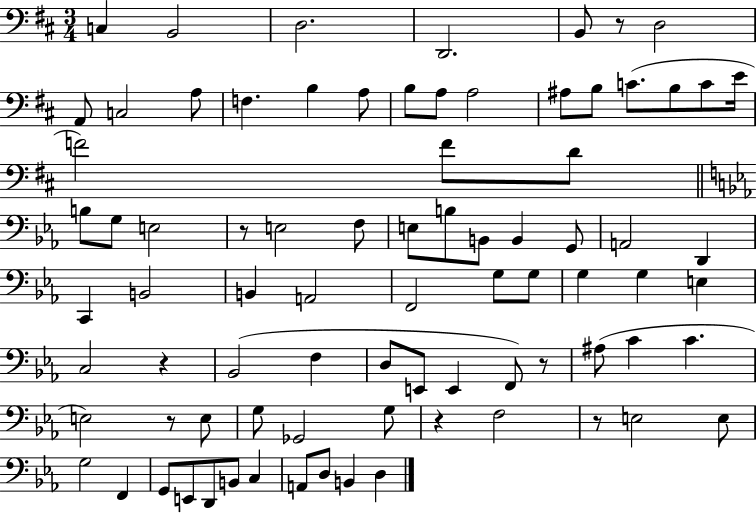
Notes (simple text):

C3/q B2/h D3/h. D2/h. B2/e R/e D3/h A2/e C3/h A3/e F3/q. B3/q A3/e B3/e A3/e A3/h A#3/e B3/e C4/e. B3/e C4/e E4/s F4/h F4/e D4/e B3/e G3/e E3/h R/e E3/h F3/e E3/e B3/e B2/e B2/q G2/e A2/h D2/q C2/q B2/h B2/q A2/h F2/h G3/e G3/e G3/q G3/q E3/q C3/h R/q Bb2/h F3/q D3/e E2/e E2/q F2/e R/e A#3/e C4/q C4/q. E3/h R/e E3/e G3/e Gb2/h G3/e R/q F3/h R/e E3/h E3/e G3/h F2/q G2/e E2/e D2/e B2/e C3/q A2/e D3/e B2/q D3/q